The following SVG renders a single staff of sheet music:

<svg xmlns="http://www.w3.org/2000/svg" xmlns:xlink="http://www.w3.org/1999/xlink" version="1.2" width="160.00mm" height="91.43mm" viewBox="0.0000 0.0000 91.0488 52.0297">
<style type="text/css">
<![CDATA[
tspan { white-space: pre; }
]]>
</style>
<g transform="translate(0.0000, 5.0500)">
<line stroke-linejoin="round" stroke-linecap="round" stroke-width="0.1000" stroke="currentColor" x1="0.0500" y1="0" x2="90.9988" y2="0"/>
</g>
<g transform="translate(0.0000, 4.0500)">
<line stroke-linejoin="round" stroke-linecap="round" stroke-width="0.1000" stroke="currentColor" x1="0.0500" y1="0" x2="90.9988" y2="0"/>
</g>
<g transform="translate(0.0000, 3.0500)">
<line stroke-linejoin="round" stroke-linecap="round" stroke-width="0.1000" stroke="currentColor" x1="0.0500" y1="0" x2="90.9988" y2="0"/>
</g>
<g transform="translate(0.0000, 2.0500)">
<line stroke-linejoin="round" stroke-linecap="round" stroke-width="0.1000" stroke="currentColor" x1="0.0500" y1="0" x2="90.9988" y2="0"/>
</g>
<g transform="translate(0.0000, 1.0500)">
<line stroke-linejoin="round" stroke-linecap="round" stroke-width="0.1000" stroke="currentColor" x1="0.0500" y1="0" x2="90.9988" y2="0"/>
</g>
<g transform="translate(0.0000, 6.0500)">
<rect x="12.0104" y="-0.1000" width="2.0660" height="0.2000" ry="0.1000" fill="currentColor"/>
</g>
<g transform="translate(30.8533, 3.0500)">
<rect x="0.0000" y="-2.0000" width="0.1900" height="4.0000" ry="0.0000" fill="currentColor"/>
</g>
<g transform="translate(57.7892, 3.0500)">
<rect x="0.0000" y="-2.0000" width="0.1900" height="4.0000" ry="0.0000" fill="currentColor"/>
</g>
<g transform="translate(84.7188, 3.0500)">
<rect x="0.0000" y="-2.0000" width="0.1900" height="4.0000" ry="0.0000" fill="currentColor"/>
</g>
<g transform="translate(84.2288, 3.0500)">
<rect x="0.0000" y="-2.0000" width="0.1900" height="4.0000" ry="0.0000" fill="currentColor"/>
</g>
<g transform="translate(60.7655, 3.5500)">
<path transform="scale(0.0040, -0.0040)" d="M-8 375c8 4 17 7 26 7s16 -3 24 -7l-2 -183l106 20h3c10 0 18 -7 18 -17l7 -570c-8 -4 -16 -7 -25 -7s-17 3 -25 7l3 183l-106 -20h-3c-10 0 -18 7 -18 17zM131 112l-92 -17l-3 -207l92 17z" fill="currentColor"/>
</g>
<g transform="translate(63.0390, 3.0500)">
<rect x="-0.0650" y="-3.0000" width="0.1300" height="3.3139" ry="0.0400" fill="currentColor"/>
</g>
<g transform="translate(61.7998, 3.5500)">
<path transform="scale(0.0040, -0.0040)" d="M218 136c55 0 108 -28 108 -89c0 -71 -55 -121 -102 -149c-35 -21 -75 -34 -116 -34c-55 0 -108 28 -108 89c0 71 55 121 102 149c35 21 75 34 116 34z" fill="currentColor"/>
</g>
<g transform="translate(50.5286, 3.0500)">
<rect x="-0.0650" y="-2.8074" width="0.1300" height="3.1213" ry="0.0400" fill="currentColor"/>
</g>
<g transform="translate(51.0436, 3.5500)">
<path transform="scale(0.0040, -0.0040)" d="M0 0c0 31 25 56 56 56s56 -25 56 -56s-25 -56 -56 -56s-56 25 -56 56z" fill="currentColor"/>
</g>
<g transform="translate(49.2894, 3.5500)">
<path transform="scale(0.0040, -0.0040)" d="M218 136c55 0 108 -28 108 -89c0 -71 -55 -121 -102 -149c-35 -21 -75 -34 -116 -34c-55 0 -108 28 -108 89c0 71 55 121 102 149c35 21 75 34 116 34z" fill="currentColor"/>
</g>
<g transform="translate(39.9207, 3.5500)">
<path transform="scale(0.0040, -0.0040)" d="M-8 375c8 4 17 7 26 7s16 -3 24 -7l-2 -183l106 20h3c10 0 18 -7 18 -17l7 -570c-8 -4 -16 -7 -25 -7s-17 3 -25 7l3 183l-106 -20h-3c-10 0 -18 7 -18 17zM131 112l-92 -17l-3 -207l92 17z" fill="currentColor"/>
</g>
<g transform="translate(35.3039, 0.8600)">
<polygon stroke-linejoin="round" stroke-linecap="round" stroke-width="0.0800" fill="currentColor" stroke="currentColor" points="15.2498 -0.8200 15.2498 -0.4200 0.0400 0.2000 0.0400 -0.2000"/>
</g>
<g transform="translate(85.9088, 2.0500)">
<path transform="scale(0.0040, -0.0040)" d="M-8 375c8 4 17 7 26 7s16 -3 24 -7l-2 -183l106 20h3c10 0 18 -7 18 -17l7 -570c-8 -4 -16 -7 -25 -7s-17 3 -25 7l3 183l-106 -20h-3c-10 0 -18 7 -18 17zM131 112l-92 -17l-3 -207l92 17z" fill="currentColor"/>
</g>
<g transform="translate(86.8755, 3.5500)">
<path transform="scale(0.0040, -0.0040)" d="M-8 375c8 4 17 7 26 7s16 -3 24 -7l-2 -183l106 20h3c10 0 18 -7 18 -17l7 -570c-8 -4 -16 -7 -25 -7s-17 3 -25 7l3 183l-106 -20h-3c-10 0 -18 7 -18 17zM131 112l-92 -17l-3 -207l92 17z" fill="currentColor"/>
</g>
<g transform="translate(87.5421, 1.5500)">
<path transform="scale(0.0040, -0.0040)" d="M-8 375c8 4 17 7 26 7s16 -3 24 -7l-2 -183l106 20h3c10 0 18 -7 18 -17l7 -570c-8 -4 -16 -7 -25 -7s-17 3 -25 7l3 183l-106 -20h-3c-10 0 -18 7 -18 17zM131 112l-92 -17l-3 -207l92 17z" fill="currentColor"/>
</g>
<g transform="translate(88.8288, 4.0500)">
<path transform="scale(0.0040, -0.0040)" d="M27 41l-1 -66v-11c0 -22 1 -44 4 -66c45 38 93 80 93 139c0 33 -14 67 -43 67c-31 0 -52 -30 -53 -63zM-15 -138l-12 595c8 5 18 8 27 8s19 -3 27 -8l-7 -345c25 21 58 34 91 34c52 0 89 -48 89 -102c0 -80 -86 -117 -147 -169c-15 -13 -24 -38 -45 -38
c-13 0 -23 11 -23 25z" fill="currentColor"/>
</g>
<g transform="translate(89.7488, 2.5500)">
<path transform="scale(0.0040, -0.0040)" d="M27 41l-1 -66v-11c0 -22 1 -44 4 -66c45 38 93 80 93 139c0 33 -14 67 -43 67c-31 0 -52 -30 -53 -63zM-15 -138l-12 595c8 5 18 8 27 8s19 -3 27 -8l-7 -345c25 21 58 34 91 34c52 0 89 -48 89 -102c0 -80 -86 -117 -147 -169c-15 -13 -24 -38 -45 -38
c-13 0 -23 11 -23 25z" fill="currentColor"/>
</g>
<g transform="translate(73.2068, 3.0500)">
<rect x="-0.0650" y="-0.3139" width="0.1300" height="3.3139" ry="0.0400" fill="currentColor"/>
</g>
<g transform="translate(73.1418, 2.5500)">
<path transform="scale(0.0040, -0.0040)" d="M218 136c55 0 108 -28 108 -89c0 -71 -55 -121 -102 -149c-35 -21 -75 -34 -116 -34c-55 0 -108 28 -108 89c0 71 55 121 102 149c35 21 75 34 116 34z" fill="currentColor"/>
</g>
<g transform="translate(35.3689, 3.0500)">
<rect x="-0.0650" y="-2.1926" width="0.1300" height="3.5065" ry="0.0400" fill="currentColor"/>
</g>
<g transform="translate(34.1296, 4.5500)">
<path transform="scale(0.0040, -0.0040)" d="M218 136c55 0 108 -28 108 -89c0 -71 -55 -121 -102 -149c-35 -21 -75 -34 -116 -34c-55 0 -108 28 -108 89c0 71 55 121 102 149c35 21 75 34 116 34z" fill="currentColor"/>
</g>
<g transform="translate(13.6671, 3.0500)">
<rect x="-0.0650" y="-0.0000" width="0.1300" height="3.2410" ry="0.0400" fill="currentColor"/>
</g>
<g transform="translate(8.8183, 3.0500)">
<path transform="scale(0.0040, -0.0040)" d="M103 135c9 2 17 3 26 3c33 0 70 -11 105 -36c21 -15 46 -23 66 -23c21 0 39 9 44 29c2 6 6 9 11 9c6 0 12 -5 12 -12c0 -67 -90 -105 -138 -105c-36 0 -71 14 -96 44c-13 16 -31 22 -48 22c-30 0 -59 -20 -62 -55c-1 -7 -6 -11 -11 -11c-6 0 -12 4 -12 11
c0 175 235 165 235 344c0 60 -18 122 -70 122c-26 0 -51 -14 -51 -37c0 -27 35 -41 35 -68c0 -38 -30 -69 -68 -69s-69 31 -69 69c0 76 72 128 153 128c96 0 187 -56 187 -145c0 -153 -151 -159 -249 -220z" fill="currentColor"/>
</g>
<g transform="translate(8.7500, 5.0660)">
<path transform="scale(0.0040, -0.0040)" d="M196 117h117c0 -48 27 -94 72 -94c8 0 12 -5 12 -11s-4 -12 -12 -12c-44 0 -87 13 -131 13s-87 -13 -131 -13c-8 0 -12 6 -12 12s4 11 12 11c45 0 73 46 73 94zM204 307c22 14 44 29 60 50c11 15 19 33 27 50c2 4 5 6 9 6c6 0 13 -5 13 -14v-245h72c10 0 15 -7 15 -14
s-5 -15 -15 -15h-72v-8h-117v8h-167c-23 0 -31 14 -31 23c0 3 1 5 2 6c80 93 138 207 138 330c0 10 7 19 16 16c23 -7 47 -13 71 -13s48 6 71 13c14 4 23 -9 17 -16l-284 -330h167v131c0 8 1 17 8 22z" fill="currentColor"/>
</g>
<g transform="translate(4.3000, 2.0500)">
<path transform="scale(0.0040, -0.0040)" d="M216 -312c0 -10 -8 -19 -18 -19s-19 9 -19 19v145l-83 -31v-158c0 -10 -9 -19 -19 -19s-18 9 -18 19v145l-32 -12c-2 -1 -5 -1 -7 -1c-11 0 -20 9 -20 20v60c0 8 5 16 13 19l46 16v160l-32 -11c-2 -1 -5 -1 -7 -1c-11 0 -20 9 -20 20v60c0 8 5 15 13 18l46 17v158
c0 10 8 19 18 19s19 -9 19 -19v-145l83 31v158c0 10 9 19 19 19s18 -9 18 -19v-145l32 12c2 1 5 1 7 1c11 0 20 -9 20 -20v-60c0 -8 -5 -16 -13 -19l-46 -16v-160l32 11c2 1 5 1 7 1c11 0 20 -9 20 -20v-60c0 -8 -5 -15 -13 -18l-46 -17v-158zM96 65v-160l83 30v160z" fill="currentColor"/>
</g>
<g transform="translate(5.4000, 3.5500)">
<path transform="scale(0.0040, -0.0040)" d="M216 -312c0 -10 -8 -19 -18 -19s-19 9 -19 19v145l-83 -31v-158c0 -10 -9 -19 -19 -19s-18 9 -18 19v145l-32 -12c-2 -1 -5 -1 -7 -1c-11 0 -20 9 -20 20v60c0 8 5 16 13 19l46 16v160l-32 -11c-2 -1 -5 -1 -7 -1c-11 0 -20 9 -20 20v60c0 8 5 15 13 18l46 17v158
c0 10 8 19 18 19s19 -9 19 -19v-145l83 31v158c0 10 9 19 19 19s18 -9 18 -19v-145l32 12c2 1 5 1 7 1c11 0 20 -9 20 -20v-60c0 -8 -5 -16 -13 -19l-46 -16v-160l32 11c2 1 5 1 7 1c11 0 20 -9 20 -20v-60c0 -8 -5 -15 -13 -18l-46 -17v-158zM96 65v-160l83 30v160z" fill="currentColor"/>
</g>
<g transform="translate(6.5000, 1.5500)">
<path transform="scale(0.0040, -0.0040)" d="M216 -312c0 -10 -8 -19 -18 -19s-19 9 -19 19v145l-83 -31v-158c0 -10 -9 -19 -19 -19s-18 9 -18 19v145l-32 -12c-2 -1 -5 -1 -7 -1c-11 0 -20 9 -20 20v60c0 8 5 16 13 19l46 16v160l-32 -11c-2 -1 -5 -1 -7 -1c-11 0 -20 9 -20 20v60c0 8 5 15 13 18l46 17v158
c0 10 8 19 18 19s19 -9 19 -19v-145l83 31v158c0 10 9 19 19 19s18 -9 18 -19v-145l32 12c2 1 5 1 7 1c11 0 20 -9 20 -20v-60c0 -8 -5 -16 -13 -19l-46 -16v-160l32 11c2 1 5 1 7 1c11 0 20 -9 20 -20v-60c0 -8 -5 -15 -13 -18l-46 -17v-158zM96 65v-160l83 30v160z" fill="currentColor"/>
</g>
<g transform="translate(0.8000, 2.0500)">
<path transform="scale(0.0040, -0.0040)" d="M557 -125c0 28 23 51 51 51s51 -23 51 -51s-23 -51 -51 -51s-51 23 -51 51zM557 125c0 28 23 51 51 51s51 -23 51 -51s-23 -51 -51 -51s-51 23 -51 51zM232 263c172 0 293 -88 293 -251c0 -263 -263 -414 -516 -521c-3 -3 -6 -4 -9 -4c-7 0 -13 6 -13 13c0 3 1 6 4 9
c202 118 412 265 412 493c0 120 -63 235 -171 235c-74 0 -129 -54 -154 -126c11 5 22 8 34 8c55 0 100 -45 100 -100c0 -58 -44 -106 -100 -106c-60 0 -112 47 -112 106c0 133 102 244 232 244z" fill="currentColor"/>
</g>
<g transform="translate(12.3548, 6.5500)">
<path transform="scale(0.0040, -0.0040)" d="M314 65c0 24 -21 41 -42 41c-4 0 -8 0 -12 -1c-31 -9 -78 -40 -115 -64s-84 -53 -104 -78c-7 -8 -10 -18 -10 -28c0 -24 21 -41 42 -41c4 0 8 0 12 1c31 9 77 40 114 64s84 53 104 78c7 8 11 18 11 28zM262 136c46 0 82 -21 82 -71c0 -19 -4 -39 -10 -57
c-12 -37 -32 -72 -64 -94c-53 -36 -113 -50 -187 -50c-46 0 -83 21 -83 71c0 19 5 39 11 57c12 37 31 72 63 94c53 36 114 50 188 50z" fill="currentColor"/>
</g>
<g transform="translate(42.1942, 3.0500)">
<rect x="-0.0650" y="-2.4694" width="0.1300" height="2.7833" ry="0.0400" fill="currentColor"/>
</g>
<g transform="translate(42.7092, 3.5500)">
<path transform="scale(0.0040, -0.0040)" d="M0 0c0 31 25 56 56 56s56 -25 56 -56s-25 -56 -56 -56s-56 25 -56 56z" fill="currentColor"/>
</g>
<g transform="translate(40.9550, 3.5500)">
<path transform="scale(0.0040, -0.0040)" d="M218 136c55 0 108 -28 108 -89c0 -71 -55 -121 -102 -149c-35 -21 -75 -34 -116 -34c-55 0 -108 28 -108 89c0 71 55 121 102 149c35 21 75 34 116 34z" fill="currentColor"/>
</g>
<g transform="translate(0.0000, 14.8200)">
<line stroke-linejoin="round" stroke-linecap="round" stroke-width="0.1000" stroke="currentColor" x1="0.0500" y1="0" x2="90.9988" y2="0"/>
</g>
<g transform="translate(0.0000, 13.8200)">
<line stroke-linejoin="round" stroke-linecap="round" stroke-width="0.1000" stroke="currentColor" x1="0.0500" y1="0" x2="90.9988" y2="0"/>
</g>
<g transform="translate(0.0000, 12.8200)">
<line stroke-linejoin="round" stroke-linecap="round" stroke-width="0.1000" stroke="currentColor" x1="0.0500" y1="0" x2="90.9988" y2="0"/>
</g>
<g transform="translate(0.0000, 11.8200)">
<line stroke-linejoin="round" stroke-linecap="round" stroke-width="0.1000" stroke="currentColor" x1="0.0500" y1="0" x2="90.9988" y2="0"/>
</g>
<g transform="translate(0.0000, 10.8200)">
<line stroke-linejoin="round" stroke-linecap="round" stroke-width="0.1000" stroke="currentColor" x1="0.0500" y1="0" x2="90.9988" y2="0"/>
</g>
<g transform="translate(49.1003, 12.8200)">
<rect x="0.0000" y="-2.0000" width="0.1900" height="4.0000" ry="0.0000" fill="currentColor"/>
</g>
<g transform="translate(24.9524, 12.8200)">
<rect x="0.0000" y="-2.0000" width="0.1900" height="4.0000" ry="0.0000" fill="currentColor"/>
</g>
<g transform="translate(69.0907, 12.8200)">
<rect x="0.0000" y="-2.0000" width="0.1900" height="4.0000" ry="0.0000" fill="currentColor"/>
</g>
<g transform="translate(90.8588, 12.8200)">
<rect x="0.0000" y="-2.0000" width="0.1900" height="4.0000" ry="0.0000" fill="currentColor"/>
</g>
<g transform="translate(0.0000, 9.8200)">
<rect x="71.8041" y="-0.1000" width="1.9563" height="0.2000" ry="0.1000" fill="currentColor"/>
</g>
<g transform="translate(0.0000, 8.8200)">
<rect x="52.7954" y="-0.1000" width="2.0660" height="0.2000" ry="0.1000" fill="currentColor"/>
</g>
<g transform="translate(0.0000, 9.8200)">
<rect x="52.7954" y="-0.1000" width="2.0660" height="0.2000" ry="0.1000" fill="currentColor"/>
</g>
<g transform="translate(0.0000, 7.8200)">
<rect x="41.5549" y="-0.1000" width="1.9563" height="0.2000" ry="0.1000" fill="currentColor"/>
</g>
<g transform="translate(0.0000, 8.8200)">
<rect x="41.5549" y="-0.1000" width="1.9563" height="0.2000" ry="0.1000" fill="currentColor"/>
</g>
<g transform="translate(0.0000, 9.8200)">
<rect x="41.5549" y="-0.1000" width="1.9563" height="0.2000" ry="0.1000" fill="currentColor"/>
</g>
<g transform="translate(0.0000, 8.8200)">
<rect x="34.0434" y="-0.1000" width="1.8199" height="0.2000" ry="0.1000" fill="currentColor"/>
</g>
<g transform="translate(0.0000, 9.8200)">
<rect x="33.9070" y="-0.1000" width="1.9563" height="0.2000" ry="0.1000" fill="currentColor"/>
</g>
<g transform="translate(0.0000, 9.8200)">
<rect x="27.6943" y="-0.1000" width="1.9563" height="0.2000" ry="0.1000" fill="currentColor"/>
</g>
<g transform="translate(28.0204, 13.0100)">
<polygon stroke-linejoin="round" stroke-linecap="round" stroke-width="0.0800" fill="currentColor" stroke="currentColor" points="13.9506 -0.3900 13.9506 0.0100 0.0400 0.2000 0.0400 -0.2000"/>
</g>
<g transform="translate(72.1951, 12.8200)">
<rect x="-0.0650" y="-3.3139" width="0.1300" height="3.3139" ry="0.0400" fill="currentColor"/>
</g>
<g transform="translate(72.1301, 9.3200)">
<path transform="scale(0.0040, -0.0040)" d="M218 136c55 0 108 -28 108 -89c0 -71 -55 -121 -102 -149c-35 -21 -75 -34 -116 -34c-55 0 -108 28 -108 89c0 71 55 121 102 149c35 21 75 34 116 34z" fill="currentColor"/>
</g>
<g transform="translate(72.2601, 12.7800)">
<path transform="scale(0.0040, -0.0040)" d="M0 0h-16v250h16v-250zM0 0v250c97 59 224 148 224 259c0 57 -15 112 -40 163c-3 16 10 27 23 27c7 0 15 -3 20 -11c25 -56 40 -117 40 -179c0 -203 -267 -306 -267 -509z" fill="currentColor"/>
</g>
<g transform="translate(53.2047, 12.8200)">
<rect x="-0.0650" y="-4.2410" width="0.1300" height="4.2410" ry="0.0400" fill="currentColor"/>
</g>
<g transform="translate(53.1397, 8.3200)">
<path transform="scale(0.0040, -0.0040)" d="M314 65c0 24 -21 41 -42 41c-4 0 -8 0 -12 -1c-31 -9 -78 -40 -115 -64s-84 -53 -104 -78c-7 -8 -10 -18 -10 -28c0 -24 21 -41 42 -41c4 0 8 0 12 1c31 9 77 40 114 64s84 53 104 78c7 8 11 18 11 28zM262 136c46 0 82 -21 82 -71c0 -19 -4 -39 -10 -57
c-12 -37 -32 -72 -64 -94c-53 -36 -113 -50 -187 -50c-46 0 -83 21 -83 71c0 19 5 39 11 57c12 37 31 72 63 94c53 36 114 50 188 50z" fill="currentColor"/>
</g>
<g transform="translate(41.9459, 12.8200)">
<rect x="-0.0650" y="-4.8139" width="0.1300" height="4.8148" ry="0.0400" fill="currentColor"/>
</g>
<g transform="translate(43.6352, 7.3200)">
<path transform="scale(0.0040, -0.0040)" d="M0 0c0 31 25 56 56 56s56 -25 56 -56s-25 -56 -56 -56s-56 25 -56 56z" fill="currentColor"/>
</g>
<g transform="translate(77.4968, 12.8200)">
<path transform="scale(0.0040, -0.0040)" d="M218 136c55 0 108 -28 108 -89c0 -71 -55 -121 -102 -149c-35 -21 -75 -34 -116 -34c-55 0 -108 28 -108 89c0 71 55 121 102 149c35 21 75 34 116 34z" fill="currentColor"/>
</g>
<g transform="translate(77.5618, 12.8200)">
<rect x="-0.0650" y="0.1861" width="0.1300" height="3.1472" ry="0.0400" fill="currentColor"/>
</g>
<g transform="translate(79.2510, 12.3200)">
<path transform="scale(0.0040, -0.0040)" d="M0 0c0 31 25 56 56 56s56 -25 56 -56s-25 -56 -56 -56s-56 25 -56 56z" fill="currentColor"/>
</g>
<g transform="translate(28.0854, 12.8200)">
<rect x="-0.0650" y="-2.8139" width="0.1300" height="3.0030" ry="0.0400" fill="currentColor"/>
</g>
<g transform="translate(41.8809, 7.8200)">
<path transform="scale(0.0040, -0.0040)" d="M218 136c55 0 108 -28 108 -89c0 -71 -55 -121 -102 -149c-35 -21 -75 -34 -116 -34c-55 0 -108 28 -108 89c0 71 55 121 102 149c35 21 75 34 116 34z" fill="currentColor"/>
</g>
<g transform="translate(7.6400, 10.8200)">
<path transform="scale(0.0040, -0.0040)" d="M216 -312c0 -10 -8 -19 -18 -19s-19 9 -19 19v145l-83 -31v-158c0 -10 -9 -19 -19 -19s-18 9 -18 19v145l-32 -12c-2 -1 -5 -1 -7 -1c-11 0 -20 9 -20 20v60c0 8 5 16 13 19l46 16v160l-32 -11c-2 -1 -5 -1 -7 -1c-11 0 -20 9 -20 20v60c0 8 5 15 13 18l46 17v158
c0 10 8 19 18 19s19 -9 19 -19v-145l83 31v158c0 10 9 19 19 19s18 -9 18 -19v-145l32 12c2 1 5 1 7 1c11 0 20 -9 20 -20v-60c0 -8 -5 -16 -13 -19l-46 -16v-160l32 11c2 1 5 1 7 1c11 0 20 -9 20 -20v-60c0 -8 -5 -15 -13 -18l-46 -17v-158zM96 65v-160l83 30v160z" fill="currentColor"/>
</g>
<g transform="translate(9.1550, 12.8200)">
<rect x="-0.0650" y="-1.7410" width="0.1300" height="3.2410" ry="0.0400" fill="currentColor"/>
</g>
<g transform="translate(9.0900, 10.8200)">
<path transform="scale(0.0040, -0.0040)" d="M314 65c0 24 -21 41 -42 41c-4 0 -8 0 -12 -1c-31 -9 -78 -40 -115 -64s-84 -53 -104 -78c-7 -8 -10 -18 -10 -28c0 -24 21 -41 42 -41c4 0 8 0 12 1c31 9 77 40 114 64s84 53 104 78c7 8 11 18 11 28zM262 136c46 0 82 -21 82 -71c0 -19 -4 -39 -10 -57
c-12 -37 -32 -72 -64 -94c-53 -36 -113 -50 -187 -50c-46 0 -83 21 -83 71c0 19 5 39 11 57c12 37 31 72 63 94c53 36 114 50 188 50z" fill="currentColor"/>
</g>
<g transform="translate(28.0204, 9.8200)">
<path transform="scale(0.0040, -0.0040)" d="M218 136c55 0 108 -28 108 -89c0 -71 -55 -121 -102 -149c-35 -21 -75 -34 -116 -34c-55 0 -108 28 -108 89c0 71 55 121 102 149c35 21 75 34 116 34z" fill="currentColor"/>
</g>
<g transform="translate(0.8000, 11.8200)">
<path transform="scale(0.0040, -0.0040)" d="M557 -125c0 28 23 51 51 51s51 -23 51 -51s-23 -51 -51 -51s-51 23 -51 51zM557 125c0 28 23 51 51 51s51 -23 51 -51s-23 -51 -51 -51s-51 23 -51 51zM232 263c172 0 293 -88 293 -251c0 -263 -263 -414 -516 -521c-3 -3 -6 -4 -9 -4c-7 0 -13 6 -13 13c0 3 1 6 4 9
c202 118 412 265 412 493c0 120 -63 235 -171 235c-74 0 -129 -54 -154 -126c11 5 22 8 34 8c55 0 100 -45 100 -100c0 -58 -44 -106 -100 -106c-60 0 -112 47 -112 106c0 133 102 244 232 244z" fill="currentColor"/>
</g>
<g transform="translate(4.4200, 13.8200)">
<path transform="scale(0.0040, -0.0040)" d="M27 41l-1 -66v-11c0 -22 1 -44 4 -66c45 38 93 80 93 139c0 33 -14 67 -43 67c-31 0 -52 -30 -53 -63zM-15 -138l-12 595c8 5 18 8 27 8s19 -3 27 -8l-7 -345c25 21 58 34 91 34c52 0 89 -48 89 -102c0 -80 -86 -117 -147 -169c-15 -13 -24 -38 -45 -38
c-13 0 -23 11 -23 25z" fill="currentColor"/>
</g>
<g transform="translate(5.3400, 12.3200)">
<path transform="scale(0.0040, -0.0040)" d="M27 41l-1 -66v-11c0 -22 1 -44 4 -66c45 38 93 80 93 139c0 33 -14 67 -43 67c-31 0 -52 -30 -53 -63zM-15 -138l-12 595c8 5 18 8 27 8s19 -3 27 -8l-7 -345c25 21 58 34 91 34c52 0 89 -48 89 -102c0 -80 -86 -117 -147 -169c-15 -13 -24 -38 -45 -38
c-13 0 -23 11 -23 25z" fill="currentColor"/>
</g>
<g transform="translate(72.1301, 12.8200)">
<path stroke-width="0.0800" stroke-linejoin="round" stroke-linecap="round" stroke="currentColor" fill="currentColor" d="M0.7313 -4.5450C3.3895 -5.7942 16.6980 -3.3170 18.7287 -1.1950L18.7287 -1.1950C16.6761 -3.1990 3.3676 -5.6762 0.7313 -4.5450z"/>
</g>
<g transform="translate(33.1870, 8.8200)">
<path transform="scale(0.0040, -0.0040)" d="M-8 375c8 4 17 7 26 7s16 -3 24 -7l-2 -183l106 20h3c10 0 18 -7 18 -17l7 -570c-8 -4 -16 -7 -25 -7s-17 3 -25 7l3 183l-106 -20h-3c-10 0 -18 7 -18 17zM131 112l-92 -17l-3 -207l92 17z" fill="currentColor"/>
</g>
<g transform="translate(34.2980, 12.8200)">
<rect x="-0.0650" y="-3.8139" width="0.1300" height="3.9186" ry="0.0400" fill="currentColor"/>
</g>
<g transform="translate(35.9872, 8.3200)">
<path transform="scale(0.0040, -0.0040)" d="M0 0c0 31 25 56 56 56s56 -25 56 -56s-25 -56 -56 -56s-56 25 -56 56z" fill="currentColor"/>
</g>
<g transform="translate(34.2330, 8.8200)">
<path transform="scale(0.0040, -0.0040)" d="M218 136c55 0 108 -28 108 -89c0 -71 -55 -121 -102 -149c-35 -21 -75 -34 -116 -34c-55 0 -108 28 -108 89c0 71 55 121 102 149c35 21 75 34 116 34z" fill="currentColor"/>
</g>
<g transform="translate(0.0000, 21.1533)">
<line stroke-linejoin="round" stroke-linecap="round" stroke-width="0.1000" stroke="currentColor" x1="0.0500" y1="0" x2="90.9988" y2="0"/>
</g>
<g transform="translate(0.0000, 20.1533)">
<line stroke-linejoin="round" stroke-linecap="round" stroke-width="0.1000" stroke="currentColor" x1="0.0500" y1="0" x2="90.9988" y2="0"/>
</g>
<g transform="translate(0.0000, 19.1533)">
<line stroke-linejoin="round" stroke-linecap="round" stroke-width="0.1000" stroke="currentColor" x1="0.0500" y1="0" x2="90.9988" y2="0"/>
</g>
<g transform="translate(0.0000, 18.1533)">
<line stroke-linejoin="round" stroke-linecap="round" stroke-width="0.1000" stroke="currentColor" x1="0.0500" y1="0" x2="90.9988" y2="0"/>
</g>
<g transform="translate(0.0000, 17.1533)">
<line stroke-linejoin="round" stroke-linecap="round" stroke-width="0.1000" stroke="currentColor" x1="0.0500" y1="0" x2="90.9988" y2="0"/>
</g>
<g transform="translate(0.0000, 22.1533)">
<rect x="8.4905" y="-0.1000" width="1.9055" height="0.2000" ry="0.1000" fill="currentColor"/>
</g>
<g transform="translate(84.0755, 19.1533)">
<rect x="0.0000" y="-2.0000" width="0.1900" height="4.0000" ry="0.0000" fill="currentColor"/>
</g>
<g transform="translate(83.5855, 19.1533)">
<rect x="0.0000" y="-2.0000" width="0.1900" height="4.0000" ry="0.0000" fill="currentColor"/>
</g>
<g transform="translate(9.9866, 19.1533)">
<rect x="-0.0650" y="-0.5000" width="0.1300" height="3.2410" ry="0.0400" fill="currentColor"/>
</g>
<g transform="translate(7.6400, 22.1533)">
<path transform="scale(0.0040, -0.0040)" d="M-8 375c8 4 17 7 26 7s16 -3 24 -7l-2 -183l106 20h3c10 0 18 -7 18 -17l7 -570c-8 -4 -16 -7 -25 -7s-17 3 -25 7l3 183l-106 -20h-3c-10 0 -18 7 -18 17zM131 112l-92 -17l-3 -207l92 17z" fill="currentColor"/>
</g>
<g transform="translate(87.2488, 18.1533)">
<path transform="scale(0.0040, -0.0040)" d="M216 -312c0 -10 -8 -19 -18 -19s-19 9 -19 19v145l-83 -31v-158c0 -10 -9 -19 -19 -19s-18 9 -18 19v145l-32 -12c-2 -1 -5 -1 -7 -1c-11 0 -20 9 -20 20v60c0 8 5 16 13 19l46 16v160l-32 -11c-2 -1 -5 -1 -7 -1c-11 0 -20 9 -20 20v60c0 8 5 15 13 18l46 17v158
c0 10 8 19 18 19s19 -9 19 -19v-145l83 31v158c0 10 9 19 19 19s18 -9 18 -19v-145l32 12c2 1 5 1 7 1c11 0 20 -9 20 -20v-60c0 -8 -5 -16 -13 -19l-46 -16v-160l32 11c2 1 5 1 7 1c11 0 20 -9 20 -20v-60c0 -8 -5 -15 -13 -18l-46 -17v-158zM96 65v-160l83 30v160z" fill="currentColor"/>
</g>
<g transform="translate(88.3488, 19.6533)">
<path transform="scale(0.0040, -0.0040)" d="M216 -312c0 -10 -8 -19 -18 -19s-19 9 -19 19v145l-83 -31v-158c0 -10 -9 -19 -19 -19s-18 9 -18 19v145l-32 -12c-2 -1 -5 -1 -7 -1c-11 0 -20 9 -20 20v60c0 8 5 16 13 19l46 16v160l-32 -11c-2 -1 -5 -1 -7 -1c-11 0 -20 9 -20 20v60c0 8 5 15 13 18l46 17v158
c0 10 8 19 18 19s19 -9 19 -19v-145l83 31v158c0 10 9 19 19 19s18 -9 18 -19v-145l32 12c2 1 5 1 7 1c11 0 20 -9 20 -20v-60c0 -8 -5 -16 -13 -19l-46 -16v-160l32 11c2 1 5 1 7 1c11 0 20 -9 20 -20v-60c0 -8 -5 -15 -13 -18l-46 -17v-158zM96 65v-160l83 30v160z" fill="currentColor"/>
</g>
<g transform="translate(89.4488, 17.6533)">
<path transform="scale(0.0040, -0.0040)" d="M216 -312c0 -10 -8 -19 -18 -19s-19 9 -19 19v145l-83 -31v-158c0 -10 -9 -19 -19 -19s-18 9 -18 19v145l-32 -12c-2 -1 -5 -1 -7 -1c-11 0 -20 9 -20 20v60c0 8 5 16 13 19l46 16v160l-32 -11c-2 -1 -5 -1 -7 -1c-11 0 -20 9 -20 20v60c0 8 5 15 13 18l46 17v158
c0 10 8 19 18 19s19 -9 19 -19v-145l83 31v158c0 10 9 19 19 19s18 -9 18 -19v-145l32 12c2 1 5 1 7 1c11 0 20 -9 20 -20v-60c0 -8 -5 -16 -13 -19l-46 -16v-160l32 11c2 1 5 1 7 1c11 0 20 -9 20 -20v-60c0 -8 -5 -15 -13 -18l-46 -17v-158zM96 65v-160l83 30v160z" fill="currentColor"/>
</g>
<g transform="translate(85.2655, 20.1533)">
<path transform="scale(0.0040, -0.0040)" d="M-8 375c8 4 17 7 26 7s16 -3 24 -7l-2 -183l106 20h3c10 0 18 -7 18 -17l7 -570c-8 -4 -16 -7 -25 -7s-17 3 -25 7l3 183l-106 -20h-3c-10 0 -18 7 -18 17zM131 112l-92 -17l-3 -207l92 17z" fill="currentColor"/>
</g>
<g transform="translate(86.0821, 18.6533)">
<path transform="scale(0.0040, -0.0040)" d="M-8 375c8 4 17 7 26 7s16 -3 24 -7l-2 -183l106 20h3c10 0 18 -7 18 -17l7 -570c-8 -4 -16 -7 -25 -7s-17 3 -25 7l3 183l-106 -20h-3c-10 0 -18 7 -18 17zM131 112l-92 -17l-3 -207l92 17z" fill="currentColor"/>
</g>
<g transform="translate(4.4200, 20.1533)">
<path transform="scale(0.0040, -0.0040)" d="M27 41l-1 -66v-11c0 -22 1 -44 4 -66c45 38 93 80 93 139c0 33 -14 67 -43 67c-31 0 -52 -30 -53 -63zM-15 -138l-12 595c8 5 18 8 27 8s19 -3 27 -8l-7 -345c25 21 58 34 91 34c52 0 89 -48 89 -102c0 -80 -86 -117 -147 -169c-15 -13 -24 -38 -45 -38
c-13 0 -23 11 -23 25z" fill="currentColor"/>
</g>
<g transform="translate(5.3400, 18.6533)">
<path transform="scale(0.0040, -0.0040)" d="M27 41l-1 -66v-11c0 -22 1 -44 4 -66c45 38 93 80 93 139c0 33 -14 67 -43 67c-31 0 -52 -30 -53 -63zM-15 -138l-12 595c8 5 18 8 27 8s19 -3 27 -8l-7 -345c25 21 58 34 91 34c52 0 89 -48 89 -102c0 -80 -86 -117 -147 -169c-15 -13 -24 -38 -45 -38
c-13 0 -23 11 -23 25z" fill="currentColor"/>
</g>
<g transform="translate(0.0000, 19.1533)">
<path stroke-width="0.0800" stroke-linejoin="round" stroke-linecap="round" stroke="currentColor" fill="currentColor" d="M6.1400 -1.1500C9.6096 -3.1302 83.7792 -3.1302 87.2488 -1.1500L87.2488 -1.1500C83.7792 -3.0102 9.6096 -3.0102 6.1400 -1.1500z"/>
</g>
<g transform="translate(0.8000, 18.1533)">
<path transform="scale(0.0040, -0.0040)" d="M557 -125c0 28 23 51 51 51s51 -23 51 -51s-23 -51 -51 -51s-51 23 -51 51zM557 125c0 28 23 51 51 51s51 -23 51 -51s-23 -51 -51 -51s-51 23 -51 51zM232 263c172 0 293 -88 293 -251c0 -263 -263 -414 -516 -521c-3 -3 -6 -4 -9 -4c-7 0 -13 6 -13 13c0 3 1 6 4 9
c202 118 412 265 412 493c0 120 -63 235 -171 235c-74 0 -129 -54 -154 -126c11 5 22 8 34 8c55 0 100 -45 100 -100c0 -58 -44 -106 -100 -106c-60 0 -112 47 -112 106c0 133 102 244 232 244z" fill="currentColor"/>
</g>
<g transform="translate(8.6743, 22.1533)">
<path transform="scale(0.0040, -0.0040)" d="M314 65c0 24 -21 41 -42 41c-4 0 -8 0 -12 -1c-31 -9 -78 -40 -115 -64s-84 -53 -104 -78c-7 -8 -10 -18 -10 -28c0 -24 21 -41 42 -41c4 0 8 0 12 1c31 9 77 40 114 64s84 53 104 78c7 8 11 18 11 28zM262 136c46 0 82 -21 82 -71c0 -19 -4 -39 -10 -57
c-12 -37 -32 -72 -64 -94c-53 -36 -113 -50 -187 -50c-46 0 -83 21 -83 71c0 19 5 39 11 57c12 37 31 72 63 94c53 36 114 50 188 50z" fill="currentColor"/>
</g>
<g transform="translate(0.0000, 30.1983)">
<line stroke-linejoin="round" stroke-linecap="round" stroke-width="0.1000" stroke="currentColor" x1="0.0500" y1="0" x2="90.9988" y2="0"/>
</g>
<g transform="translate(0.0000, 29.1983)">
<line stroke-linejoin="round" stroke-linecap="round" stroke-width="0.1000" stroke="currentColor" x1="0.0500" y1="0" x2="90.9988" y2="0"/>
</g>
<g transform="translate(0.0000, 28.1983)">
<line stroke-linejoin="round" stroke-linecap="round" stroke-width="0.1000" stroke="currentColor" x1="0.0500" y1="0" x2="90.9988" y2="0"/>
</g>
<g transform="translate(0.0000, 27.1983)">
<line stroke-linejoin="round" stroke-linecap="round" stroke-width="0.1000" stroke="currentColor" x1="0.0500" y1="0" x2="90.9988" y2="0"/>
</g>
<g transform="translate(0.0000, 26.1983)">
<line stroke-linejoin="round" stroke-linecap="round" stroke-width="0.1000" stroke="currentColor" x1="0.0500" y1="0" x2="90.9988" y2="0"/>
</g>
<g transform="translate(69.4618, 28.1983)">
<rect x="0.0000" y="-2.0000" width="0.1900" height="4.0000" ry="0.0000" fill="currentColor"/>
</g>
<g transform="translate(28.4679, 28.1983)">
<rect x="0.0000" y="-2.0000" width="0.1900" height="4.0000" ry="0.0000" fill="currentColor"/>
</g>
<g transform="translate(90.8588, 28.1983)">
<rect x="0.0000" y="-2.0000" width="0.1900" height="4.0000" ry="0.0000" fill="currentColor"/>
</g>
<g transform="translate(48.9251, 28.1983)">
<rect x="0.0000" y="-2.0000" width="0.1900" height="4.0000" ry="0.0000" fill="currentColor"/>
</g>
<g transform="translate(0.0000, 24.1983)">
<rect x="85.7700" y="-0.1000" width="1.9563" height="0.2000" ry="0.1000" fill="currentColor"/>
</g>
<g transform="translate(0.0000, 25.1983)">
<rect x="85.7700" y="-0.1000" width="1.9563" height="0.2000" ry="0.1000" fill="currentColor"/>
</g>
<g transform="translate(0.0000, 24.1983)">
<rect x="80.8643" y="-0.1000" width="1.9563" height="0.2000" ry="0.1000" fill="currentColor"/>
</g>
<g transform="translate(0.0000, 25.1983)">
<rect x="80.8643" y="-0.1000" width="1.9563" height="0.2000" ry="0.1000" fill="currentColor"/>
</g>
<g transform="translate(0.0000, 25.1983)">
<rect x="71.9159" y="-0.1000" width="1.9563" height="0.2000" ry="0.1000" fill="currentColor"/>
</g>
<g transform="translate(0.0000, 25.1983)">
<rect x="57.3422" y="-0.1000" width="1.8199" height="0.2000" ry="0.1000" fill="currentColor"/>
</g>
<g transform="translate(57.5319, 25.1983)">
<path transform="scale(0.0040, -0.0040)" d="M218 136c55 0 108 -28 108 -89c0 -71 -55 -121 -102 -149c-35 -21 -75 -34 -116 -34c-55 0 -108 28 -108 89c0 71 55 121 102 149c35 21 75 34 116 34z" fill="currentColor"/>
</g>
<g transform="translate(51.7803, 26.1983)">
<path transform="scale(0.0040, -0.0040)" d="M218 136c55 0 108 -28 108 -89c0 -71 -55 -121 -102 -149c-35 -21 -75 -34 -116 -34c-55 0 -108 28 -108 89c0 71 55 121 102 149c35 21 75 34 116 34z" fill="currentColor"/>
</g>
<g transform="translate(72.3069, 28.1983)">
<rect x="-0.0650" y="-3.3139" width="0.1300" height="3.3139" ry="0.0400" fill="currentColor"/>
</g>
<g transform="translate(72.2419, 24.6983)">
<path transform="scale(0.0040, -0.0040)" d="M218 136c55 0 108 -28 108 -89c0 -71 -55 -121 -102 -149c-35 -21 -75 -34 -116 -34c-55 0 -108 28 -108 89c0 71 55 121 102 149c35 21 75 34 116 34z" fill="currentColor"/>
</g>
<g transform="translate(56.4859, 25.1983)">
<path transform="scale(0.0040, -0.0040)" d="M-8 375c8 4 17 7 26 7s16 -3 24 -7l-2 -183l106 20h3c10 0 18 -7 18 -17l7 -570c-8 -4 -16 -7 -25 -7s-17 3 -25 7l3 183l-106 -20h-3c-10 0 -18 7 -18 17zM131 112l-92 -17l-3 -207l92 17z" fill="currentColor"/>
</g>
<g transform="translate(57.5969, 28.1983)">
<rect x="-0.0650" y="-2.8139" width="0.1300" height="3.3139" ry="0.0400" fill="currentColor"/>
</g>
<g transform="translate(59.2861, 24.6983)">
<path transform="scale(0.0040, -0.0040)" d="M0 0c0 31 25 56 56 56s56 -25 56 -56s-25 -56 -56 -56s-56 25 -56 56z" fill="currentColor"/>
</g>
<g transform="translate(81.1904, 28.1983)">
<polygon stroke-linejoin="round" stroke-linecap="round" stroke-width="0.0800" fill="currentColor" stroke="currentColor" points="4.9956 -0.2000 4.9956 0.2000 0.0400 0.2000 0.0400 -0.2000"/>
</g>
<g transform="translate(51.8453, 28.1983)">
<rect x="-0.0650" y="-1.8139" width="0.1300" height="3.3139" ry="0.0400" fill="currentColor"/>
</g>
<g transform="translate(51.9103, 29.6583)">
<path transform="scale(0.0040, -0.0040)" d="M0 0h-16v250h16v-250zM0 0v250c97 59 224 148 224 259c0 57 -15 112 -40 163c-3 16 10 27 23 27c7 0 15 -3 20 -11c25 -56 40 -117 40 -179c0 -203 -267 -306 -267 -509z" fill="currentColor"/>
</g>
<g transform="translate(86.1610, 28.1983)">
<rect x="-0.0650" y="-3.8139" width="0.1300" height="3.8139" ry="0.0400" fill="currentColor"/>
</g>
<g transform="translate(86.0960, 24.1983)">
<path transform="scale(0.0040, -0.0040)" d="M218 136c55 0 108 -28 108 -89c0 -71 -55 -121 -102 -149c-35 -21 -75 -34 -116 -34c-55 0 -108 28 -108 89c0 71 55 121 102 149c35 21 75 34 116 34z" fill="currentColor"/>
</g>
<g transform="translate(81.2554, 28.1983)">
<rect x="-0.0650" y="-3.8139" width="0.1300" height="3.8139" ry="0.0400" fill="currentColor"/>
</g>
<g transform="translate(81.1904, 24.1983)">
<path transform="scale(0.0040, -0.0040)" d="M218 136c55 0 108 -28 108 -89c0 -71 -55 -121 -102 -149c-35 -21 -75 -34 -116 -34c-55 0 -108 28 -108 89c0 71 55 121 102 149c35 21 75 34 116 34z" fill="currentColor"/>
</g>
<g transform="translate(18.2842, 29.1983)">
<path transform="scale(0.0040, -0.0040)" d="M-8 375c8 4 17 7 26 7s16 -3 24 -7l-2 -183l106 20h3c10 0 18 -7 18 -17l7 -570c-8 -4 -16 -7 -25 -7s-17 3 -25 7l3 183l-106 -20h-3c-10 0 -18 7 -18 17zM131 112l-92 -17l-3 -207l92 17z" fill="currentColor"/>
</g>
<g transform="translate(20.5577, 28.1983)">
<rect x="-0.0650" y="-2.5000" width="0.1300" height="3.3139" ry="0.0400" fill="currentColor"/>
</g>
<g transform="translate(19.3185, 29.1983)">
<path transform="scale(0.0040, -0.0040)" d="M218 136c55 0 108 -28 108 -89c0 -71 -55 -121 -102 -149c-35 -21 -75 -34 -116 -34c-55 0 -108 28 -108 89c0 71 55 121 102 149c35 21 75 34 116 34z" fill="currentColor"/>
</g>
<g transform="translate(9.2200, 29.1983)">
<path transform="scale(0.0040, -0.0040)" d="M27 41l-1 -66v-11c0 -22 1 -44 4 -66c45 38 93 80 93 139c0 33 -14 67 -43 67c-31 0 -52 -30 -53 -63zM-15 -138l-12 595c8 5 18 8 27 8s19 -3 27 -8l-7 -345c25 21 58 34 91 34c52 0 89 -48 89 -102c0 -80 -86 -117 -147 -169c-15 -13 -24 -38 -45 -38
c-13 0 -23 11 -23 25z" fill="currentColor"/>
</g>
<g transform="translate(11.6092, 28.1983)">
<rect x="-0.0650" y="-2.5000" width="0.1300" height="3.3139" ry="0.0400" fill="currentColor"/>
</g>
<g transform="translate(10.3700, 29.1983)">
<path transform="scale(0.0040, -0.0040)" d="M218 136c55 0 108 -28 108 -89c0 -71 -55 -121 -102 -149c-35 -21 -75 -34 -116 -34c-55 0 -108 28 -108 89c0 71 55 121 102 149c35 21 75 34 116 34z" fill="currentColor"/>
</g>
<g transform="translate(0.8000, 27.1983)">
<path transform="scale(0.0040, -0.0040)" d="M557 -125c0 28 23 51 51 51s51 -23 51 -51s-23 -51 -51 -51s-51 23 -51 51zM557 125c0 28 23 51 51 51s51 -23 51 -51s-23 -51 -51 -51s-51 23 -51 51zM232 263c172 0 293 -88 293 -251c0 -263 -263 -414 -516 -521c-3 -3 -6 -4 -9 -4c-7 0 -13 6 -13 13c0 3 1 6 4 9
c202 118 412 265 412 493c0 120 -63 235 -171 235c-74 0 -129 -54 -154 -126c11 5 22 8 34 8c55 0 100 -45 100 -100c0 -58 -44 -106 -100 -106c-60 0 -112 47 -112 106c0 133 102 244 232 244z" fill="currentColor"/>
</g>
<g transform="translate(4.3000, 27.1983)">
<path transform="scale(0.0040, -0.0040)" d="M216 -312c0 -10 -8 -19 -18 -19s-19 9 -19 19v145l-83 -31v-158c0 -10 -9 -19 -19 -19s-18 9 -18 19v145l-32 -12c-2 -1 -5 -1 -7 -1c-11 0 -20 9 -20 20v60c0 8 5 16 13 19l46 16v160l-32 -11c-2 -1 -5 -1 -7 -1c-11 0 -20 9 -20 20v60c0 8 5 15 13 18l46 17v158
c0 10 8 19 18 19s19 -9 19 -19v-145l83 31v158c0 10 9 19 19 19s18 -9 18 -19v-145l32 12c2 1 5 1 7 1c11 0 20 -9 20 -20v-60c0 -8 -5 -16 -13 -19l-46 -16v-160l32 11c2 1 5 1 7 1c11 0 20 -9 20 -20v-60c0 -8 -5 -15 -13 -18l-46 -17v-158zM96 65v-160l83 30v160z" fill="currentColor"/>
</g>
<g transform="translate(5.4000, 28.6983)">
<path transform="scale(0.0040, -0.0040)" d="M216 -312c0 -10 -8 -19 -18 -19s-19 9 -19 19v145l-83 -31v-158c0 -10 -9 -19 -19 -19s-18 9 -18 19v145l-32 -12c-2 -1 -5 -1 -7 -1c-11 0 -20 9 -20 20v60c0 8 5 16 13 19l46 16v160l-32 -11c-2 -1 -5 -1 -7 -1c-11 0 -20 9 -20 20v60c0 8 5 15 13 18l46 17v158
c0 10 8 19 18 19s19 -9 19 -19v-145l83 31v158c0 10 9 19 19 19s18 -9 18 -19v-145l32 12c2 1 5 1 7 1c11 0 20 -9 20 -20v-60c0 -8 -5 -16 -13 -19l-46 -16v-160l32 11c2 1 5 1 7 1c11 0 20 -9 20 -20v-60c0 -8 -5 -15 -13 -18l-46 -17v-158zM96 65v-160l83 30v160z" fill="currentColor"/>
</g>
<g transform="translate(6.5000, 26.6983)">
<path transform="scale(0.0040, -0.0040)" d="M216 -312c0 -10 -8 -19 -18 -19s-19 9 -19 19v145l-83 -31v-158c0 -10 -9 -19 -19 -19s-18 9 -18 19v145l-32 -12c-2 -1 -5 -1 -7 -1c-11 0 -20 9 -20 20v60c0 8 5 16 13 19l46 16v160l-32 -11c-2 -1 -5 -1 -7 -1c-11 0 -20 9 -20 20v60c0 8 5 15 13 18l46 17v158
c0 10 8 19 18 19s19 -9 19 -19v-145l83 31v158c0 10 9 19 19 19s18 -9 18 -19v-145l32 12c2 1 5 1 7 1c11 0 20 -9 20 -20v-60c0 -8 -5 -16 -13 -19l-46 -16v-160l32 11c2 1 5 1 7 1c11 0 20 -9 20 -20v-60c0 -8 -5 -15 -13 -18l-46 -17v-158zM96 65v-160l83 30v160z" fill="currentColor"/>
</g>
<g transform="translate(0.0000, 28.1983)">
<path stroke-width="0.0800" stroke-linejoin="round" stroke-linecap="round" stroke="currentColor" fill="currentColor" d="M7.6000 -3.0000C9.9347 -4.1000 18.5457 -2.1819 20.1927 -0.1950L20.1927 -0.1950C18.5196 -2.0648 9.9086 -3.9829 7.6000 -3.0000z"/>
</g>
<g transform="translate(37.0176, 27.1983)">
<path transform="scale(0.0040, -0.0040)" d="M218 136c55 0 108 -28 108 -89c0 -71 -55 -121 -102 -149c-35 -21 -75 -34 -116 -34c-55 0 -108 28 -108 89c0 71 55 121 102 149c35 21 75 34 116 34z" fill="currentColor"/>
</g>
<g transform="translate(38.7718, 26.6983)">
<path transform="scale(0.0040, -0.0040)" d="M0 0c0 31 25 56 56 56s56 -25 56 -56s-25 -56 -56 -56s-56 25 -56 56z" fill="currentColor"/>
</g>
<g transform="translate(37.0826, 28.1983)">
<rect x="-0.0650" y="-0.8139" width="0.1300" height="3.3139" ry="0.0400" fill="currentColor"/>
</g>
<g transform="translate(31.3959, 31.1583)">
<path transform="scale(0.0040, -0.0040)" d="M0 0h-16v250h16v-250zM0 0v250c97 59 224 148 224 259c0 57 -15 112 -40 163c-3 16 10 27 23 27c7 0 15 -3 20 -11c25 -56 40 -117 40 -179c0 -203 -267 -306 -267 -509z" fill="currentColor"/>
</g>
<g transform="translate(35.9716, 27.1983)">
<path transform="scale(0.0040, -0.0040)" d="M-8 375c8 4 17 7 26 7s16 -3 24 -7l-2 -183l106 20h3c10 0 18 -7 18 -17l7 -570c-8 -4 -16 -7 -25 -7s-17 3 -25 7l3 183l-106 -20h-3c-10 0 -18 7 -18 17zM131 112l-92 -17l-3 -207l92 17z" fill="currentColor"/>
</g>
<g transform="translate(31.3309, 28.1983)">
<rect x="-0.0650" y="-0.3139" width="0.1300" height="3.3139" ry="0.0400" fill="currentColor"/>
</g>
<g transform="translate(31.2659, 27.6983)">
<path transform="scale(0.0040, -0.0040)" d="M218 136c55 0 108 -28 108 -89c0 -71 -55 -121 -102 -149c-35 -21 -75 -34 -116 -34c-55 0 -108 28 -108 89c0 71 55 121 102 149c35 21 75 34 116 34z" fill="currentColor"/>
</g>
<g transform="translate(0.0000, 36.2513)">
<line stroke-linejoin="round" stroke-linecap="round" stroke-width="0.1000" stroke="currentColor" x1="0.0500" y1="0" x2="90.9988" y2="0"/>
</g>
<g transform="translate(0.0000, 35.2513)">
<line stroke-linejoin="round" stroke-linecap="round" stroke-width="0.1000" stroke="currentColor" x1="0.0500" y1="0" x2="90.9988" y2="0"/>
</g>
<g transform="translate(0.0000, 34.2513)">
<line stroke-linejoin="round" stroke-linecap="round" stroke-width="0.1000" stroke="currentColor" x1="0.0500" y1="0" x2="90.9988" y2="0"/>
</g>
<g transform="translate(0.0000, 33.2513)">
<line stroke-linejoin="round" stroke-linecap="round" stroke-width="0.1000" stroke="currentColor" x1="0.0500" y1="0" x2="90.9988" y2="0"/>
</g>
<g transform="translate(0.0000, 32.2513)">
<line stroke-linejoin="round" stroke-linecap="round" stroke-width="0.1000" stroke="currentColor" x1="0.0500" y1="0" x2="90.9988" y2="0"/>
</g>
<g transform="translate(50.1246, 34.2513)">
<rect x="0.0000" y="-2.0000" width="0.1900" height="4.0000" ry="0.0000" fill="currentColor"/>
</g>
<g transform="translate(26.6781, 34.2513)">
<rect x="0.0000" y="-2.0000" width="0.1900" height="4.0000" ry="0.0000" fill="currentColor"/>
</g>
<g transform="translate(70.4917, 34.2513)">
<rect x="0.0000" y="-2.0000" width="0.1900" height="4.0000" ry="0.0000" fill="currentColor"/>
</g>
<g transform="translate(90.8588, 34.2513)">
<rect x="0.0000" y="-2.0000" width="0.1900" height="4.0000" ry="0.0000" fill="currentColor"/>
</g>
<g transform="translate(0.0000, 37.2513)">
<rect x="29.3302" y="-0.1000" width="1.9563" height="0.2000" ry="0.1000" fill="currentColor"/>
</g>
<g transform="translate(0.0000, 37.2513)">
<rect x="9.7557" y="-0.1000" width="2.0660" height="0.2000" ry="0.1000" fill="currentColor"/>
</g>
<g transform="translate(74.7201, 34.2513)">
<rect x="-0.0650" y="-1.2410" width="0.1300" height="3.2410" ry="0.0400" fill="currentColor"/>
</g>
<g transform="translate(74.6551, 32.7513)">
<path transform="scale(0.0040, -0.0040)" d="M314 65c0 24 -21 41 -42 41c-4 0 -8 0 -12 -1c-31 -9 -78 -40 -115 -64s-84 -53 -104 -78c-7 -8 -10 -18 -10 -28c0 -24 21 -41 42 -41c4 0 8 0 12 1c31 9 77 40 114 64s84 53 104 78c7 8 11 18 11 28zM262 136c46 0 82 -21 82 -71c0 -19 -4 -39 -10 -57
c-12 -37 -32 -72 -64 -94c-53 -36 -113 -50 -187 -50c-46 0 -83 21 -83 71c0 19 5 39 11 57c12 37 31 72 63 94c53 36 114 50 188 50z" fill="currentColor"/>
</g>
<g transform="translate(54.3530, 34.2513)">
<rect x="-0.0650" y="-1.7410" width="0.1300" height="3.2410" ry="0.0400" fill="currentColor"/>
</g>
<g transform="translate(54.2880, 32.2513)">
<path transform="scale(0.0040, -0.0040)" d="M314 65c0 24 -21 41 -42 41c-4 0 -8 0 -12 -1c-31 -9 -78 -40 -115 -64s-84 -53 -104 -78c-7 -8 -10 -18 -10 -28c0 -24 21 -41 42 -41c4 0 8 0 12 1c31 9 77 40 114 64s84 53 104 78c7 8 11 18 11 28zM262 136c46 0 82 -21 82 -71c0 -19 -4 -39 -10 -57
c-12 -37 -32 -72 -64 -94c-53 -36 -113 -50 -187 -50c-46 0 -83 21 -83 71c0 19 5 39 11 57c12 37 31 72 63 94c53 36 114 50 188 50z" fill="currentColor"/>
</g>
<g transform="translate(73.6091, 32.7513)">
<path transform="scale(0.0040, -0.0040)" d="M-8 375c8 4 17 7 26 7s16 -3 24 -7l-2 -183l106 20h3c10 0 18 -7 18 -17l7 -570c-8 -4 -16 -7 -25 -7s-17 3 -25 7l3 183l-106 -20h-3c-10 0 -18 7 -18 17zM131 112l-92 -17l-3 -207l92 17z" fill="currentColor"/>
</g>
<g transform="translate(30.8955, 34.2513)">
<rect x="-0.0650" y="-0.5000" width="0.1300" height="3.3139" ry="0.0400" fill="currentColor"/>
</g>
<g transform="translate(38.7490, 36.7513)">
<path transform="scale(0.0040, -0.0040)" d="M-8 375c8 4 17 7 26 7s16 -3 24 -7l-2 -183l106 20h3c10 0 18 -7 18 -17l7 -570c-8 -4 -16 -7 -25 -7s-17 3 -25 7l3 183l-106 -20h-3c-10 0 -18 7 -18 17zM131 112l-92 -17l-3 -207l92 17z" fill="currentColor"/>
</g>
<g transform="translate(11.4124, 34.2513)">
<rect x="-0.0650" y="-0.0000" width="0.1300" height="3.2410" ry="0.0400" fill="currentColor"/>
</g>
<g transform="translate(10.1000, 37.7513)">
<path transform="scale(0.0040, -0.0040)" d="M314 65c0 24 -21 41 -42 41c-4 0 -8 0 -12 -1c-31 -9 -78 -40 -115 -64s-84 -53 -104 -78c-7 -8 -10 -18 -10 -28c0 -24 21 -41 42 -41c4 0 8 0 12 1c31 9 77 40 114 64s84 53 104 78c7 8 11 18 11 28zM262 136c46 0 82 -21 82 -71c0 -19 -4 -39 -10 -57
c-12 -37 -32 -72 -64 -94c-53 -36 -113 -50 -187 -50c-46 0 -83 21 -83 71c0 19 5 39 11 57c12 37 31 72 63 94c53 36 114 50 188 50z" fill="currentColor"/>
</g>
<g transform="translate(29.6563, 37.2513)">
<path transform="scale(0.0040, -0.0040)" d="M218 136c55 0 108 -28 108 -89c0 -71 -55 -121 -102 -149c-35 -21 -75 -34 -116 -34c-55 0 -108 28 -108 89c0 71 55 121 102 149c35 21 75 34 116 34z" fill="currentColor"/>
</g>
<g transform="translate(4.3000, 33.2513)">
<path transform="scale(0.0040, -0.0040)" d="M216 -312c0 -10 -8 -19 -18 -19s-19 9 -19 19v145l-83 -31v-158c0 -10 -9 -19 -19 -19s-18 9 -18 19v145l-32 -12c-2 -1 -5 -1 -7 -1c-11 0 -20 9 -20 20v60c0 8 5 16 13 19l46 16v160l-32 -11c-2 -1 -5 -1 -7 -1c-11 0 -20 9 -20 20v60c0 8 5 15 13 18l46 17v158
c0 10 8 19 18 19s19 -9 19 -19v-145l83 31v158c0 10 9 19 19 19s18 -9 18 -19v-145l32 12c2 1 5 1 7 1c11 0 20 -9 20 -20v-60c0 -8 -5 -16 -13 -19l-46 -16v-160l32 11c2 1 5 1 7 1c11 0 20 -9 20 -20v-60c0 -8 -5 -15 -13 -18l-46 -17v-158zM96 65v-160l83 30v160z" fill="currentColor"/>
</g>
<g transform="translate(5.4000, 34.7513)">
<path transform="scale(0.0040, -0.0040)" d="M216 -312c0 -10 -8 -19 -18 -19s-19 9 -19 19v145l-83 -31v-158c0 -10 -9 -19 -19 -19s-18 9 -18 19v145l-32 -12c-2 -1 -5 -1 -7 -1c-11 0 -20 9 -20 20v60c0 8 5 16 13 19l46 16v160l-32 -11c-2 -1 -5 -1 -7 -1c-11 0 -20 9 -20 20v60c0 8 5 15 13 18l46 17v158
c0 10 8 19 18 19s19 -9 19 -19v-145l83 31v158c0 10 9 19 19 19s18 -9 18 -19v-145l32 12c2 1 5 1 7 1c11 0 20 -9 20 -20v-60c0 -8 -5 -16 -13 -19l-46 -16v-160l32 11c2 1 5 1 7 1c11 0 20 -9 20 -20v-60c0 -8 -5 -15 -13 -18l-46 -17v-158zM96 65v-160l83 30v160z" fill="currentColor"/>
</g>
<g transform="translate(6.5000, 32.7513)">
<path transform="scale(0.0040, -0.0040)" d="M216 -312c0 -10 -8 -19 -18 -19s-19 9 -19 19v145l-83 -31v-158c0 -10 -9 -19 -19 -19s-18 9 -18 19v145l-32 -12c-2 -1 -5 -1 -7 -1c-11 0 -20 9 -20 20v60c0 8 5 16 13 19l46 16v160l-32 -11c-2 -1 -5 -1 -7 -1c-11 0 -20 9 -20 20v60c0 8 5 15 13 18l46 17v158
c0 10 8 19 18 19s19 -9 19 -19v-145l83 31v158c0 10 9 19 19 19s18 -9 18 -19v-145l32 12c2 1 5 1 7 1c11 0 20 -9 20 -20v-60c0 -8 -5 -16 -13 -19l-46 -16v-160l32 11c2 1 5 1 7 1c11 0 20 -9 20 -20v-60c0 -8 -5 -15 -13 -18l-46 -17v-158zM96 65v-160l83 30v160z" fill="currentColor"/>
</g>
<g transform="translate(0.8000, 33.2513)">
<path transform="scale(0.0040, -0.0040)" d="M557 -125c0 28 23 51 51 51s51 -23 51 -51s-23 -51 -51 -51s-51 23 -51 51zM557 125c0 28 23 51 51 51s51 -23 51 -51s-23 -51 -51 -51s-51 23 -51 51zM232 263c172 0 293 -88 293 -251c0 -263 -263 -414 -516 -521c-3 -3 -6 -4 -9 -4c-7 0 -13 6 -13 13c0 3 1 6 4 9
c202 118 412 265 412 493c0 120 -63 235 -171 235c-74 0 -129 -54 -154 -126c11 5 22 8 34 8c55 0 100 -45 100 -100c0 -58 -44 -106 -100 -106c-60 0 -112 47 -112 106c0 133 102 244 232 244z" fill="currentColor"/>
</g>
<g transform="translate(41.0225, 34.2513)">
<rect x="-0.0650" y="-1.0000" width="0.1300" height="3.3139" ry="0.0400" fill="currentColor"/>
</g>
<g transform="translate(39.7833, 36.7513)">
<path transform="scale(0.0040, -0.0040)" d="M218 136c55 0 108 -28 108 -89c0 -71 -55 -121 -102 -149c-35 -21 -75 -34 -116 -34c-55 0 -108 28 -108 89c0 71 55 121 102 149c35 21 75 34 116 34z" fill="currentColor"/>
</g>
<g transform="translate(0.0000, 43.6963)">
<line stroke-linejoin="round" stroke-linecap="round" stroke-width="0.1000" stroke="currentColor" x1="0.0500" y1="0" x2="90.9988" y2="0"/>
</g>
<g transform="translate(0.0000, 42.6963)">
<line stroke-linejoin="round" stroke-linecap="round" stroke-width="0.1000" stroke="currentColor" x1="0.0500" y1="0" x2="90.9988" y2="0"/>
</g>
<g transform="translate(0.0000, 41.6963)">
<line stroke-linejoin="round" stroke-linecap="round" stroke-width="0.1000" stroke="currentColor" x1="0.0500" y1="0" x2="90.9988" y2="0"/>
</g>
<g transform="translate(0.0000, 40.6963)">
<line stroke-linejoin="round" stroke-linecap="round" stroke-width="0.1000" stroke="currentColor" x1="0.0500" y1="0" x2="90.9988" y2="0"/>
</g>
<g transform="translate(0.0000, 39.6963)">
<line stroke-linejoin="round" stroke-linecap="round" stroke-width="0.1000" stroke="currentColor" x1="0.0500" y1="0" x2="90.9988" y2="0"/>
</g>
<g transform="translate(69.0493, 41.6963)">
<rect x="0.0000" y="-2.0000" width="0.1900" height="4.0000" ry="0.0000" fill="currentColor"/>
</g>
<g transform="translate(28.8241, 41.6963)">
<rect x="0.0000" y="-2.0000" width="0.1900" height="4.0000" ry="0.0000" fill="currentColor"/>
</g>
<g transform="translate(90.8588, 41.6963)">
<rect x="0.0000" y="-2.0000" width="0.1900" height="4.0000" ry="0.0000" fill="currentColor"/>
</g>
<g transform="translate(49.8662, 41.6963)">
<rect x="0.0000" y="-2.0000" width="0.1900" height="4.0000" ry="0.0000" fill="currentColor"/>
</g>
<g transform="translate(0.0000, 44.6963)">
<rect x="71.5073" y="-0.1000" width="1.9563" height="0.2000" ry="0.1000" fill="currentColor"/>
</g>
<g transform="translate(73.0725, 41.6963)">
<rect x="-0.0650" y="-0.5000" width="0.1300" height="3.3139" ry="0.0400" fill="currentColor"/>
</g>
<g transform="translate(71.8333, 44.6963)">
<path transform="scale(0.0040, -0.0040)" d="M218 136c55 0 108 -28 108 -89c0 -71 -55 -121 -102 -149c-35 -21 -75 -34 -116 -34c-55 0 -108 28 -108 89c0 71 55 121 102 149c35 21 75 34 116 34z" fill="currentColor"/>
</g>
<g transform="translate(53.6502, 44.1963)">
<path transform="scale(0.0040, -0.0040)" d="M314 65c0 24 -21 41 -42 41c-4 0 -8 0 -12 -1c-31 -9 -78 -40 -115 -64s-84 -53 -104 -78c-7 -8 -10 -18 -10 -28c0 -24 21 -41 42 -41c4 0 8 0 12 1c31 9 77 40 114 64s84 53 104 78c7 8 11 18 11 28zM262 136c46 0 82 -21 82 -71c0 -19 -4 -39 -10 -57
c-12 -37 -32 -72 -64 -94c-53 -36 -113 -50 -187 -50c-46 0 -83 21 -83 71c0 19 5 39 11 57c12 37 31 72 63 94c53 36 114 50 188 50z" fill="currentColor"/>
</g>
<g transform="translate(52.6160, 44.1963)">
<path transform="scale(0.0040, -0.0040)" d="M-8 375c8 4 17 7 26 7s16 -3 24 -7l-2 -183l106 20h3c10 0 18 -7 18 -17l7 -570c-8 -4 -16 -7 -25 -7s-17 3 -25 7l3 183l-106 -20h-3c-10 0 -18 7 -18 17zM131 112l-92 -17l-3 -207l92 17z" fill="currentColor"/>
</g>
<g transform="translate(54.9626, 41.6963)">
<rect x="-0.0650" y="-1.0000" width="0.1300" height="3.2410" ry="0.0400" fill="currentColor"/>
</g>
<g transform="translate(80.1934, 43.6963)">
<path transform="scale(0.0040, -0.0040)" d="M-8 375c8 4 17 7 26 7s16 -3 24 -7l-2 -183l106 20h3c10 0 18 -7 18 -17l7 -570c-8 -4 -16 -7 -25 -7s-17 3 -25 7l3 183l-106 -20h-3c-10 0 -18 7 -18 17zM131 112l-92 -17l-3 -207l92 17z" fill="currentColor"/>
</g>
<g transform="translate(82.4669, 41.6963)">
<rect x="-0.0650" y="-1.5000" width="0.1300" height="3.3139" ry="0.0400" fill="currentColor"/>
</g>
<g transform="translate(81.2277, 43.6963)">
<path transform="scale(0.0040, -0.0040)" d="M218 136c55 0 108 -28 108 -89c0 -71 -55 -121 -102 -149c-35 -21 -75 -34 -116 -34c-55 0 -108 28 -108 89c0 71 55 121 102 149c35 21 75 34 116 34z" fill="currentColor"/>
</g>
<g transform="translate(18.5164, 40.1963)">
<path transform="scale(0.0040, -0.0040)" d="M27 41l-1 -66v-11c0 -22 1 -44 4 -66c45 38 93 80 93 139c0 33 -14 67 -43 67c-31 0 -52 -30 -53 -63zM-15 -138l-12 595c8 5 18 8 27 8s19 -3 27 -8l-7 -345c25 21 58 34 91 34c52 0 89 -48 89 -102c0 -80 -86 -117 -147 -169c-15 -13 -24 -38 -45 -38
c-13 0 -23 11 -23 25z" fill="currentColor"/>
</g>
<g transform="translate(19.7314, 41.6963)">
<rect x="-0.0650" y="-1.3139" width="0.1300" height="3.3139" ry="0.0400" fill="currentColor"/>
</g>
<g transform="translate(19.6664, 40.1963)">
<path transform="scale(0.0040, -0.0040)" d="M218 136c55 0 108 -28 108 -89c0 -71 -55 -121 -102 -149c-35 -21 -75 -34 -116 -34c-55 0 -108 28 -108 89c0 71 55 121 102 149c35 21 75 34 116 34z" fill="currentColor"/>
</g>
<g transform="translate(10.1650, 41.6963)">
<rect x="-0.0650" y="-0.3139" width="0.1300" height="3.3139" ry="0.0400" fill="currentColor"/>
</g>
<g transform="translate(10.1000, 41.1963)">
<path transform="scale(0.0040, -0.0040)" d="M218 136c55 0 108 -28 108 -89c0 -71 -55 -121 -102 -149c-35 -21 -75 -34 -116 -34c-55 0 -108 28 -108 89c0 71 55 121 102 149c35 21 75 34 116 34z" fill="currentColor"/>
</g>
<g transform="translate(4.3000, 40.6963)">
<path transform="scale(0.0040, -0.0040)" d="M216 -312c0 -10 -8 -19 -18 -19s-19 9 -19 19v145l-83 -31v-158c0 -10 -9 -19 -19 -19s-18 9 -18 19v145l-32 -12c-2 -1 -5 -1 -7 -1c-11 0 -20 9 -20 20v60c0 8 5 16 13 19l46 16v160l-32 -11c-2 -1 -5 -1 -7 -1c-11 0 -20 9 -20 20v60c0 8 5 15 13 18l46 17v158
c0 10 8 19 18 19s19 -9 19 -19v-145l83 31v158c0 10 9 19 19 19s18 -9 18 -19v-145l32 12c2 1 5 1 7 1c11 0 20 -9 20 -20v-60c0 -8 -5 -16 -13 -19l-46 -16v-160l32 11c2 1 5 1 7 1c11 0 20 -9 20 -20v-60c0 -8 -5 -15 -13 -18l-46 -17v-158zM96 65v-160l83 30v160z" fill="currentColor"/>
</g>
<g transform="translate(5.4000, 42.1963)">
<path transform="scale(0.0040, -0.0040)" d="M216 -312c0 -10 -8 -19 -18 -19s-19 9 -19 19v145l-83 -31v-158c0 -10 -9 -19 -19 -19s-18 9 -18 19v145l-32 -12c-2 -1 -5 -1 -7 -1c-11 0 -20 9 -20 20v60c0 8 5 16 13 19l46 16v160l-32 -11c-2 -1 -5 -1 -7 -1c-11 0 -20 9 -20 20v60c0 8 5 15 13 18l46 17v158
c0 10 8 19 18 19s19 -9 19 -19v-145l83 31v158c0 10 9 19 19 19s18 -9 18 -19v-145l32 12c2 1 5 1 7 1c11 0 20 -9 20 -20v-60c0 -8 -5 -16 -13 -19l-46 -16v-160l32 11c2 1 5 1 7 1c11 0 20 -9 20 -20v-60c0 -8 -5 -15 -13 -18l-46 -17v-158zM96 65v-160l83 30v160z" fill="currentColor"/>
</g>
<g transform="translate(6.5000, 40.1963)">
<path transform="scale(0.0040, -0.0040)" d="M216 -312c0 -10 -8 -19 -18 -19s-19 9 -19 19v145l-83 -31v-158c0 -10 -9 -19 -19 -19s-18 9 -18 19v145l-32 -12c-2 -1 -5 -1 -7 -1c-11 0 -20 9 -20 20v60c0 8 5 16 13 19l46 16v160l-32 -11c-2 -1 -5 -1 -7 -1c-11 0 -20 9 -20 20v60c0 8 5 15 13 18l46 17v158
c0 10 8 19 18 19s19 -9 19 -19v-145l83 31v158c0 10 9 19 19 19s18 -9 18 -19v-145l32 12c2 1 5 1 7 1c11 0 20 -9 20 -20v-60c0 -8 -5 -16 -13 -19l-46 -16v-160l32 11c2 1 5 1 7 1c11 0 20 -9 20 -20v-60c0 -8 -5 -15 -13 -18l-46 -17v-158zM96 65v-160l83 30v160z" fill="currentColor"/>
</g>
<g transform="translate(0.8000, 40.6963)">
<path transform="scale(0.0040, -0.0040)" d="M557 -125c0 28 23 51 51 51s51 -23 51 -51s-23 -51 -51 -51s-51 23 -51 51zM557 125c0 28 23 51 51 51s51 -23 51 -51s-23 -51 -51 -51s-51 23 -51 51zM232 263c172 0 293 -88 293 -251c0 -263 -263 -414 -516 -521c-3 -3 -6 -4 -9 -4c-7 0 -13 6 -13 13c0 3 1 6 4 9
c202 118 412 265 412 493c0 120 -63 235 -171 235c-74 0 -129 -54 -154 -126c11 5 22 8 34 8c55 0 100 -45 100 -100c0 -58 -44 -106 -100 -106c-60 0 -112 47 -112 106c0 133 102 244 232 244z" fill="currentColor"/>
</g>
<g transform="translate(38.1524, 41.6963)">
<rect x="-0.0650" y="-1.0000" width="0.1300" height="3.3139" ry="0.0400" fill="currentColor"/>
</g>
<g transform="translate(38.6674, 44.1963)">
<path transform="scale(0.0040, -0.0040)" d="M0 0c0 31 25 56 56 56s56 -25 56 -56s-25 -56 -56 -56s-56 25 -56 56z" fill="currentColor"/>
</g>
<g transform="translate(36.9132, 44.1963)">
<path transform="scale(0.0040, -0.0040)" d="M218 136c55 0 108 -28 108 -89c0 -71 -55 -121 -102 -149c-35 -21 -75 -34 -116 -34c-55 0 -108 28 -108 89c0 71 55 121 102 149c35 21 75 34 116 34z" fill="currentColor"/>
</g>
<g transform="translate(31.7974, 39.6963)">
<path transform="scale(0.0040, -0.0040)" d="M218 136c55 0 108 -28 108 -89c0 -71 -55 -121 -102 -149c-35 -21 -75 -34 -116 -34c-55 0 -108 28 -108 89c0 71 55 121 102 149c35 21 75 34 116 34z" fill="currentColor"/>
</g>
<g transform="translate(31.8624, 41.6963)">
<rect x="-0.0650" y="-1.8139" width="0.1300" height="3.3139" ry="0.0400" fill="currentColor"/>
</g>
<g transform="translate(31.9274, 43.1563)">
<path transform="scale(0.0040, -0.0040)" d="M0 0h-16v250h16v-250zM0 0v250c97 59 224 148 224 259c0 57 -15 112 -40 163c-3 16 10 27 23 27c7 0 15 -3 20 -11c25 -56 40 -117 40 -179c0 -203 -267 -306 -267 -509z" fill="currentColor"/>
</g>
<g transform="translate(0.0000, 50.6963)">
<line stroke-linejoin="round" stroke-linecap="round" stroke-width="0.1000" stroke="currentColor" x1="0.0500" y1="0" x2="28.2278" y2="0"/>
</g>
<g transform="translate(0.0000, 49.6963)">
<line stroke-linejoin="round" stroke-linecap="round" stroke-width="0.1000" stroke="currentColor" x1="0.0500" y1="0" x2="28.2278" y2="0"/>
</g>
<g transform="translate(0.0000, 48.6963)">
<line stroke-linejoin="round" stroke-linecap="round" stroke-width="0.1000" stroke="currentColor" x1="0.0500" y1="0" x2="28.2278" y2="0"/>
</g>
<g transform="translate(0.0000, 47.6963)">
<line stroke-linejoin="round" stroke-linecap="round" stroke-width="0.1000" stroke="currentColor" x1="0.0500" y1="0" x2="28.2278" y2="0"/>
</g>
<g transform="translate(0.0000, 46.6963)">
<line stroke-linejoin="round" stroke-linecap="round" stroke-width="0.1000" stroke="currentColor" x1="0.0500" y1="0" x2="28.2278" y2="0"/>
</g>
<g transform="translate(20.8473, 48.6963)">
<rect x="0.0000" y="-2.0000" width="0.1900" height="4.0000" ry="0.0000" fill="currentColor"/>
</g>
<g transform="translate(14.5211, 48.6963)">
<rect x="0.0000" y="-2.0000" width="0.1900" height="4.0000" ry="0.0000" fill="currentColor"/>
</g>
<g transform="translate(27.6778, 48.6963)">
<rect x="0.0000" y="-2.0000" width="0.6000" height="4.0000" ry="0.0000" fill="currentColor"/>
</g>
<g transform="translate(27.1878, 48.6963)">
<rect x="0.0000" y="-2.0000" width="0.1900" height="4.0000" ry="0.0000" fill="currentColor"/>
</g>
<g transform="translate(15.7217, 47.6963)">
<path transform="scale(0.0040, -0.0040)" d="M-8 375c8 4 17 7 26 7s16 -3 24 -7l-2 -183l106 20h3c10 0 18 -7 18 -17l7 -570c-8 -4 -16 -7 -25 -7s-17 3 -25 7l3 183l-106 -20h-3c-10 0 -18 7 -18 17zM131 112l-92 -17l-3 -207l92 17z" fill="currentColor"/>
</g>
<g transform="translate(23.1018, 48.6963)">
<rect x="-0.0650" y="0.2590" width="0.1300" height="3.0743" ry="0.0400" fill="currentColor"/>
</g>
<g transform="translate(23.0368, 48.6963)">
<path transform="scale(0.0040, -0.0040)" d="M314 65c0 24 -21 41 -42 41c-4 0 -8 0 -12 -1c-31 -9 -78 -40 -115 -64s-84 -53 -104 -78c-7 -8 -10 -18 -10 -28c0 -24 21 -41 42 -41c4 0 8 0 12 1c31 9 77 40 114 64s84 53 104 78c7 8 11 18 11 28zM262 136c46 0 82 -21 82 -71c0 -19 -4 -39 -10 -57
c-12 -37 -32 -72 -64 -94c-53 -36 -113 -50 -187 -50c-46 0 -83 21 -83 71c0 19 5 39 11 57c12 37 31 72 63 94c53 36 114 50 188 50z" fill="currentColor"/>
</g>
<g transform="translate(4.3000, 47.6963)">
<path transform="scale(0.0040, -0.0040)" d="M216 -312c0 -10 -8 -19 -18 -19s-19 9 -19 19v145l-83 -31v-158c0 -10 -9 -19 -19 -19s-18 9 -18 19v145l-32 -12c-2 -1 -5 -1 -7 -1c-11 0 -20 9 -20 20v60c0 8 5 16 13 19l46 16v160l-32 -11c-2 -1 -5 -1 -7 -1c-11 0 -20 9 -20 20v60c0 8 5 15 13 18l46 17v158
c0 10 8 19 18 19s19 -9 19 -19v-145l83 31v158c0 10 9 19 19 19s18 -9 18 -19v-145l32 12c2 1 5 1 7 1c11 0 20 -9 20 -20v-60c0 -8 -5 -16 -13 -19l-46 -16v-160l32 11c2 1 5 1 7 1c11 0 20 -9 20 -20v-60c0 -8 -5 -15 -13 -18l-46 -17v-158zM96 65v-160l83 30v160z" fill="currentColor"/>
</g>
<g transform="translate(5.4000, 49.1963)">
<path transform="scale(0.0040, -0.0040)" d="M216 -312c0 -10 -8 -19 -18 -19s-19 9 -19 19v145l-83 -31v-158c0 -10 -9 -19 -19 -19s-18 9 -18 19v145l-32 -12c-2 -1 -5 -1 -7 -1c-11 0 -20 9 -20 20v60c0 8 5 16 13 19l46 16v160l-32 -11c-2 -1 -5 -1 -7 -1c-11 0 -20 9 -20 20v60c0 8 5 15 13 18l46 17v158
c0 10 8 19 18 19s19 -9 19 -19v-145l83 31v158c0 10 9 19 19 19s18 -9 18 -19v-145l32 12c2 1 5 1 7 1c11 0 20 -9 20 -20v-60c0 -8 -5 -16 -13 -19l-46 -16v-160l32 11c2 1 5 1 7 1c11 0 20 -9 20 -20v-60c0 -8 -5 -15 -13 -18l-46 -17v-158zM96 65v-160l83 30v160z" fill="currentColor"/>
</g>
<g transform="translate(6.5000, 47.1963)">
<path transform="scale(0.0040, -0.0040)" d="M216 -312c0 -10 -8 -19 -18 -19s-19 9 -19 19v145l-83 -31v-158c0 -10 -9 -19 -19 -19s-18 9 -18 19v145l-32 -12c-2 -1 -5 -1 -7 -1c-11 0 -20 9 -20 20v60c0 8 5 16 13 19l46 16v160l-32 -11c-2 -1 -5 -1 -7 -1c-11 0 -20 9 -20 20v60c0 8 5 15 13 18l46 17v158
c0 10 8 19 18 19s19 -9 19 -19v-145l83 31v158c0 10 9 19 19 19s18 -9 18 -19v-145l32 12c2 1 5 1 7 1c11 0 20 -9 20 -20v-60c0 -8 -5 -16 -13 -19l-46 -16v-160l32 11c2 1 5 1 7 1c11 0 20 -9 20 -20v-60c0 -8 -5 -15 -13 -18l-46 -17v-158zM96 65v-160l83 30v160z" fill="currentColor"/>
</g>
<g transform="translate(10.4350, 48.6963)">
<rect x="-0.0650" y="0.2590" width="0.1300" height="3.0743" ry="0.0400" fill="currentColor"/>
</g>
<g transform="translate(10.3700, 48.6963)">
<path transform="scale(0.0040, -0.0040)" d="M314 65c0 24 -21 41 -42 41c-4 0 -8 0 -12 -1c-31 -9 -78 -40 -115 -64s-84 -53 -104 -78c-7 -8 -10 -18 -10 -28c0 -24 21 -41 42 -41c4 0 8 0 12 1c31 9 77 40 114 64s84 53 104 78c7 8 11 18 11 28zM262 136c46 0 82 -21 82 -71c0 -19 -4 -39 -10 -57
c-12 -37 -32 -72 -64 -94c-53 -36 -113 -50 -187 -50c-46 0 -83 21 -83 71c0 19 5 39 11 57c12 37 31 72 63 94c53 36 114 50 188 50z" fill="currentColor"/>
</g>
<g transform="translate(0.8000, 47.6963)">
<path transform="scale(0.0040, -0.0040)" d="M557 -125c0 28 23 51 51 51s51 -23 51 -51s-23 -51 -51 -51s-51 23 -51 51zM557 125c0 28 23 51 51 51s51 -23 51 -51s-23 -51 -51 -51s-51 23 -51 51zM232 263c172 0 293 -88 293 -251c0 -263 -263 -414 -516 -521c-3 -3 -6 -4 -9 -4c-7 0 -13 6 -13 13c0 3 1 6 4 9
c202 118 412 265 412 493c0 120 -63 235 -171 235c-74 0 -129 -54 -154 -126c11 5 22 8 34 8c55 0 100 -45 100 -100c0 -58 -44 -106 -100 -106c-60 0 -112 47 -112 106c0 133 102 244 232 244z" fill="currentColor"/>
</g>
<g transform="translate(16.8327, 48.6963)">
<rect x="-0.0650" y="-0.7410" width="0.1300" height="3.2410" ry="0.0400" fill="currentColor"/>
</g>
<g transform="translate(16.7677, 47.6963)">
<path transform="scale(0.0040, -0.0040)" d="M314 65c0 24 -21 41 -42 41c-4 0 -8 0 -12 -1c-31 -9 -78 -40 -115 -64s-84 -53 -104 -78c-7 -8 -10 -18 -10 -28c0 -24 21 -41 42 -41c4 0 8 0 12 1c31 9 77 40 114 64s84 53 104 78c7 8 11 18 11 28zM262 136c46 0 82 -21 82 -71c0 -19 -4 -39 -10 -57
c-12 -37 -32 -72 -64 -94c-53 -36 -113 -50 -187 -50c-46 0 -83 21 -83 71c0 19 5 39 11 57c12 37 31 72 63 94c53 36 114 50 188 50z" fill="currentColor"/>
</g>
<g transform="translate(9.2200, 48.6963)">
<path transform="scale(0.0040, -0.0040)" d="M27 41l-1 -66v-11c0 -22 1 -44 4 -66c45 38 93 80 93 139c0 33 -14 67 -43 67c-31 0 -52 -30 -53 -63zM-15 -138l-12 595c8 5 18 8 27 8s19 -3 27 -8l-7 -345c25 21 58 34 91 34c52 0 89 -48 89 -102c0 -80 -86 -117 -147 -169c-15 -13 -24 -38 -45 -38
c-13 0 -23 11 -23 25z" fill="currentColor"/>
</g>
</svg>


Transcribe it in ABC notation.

X:1
T:
M:2/4
L:1/8
K:A clef=bass
D,,4 | A,, =C,3/2 =C,3/2 | =C,2 E,2 ||
K:Gm clef=bass
^A,4 | C =E3/2 G3/2 | F4 | (D D,3 |
=E,,4 ||
K:A clef=bass
_B,,2 =B,,2) | E, =F,3 | A, =C3 | D2 E E |
D,,4 | E,,2 =F,,2 | A,4 | =G,4 |
E,2 _G,2 | A, F,,3 | =F,,4 | E,,2 =G,,2 |
_D,4 | =F,4 | D,4 |]